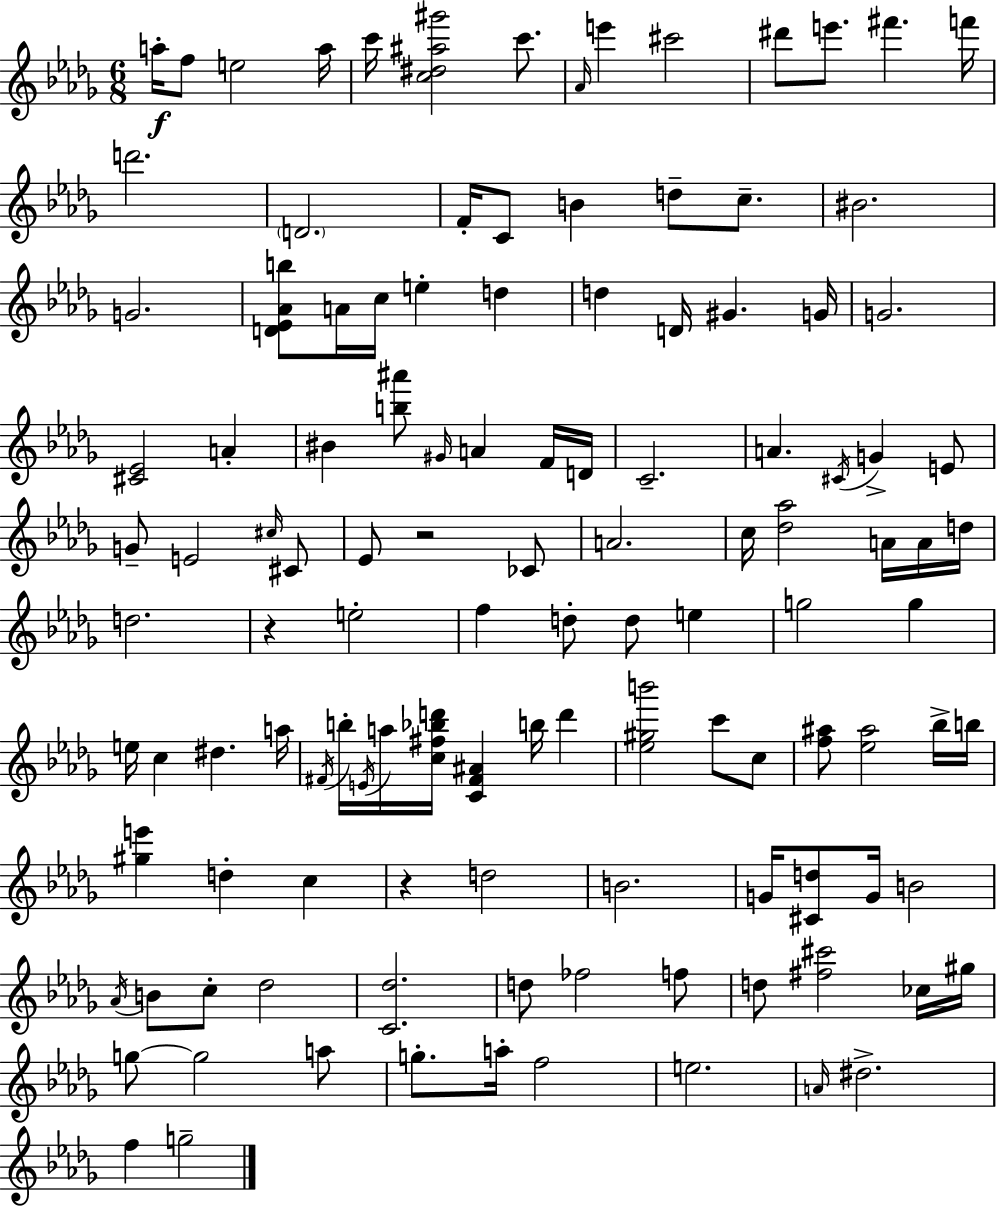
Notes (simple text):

A5/s F5/e E5/h A5/s C6/s [C5,D#5,A#5,G#6]/h C6/e. {Ab4/s} E6/q C#6/h D#6/e E6/e. F#6/q. F6/s D6/h. D4/h. F4/s C4/e B4/q D5/e C5/e. B#4/h. G4/h. [D4,Eb4,Ab4,B5]/e A4/s C5/s E5/q D5/q D5/q D4/s G#4/q. G4/s G4/h. [C#4,Eb4]/h A4/q B#4/q [B5,A#6]/e {G#4/s} A4/q F4/s D4/s C4/h. A4/q. {C#4/s} G4/q E4/e G4/e E4/h {C#5/s} C#4/e Eb4/e R/h Cb4/e A4/h. C5/s [Db5,Ab5]/h A4/s A4/s D5/s D5/h. R/q E5/h F5/q D5/e D5/e E5/q G5/h G5/q E5/s C5/q D#5/q. A5/s {F#4/s} B5/s {E4/s} A5/s [C5,F#5,Bb5,D6]/s [C4,F#4,A#4]/q B5/s D6/q [Eb5,G#5,B6]/h C6/e C5/e [F5,A#5]/e [Eb5,A#5]/h Bb5/s B5/s [G#5,E6]/q D5/q C5/q R/q D5/h B4/h. G4/s [C#4,D5]/e G4/s B4/h {Ab4/s} B4/e C5/e Db5/h [C4,Db5]/h. D5/e Fb5/h F5/e D5/e [F#5,C#6]/h Cb5/s G#5/s G5/e G5/h A5/e G5/e. A5/s F5/h E5/h. {A4/s} D#5/h. F5/q G5/h